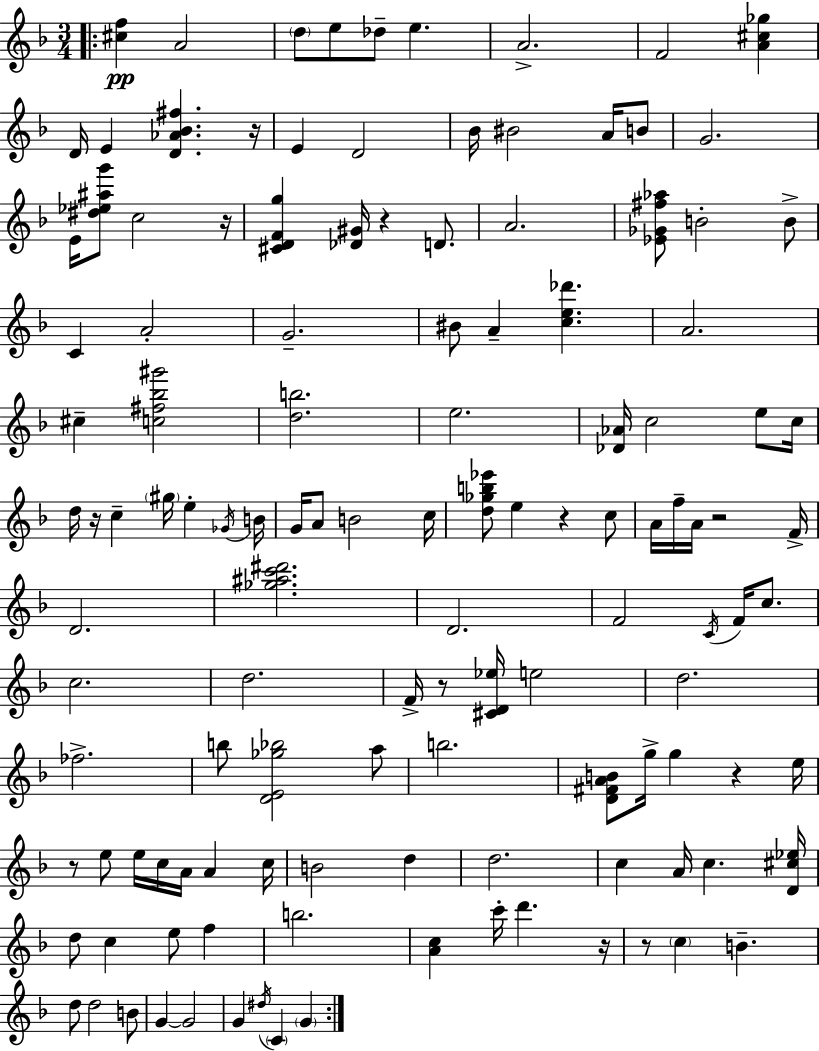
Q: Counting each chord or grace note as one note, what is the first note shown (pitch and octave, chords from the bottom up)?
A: [C#5,F5]